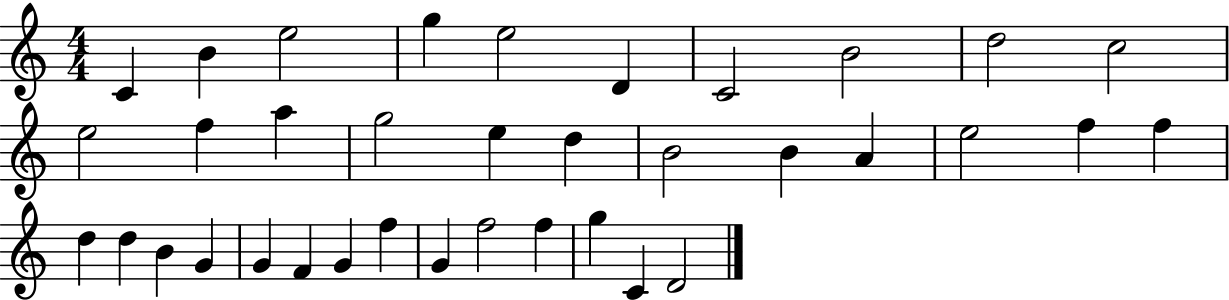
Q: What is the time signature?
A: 4/4